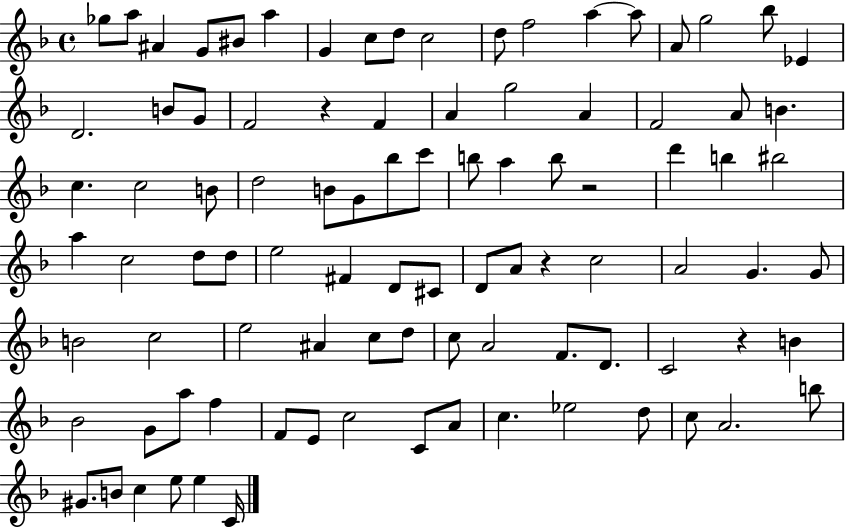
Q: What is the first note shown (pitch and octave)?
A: Gb5